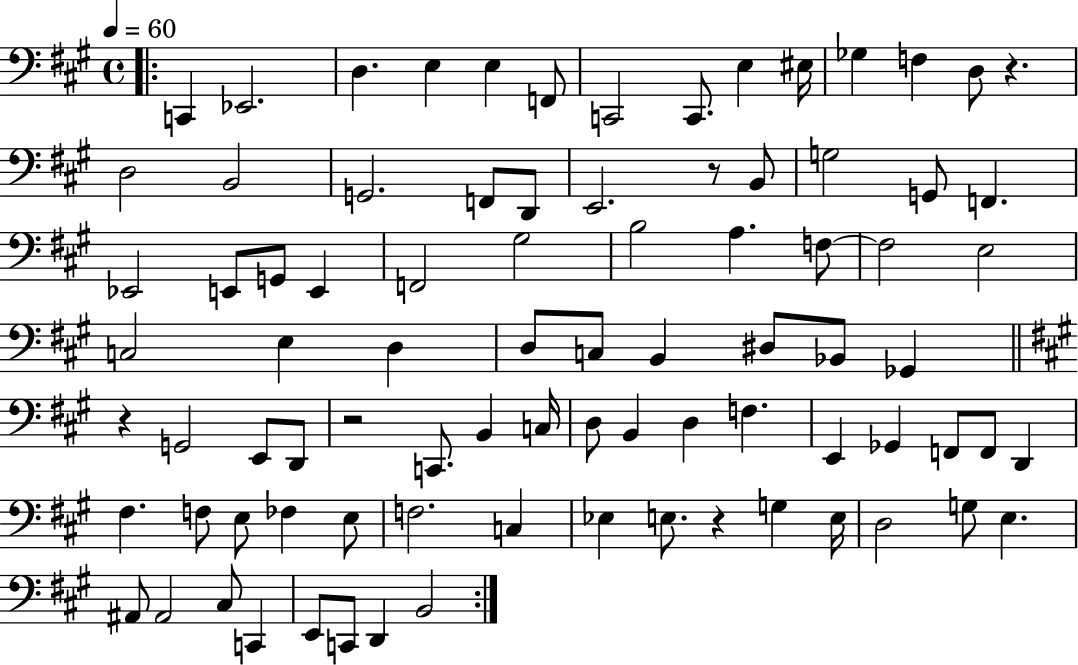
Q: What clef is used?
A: bass